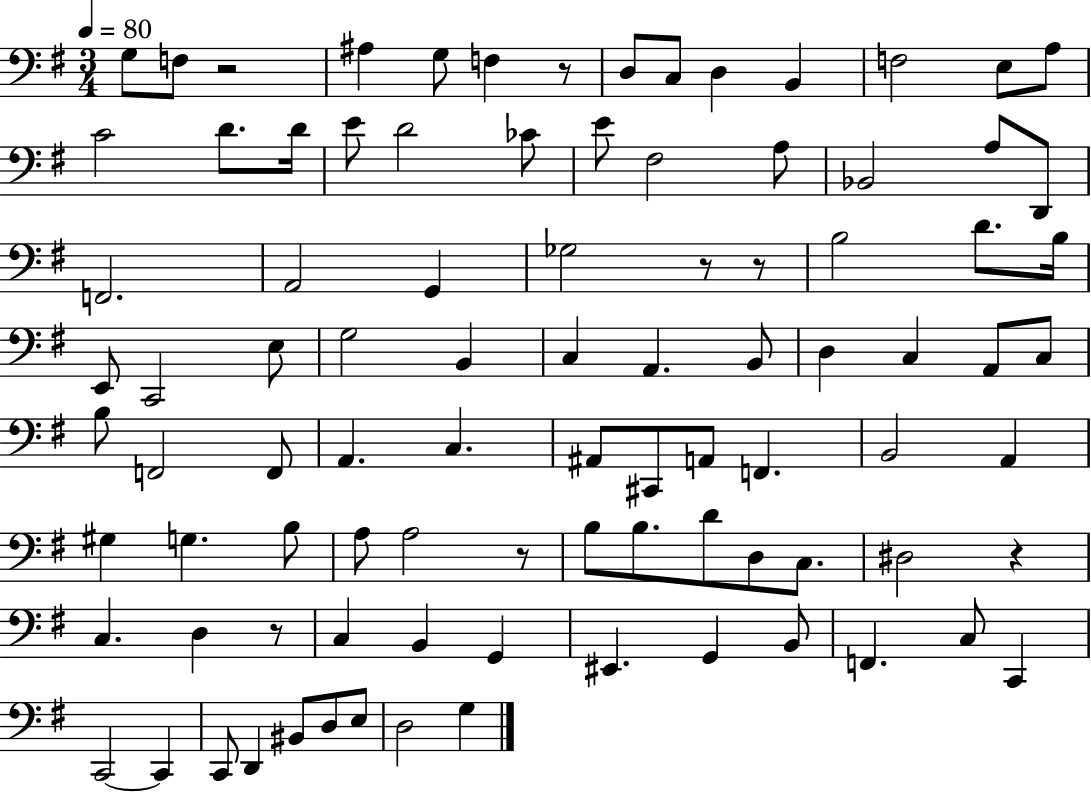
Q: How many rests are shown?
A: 7